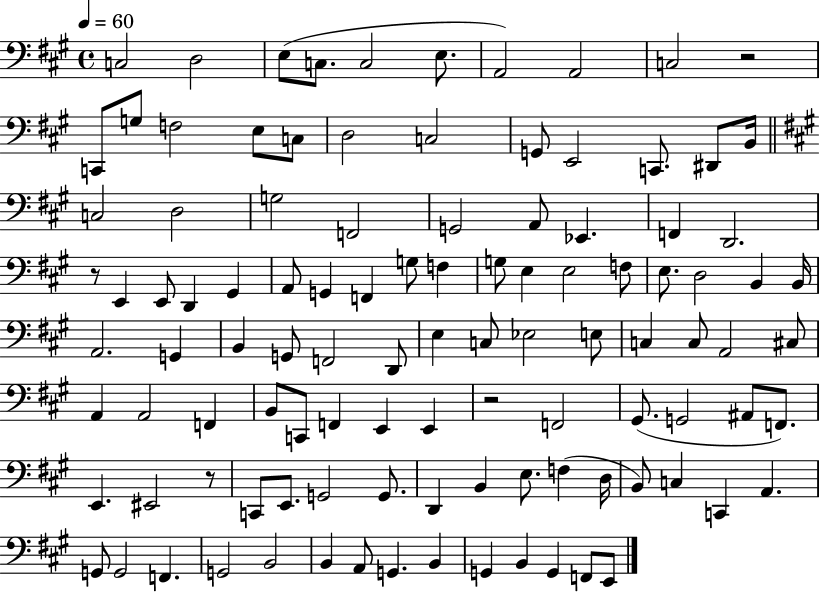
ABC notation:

X:1
T:
M:C
L:1/8
Q:1/4=60
K:A clef=bass
=C,4 D,4 | (E, =C,3/2 =C,4 E,3/2 | A,,4) A,,4 | =C,4 z4 |
=C,, =G, =F,4 E, =C, | D,4 =C,4 | =G,, E,,4 =C,,3/2 ^D,, B,,/2 ||
K:A clef=bass
=C,4 D,4 | =G,4 =F,,4 | =G,,4 A,, _E,,3 | =F,,2 D,,6 |
z E,,2 E,, D,,2 G,,2 | A,, =G,,2 =F,,2 =G, =F,2 | =G, E,2 E,4 =F, | E,3/2 D,4 B,,2 B,,/2 |
A,,6 =G,,2 | B,,2 =G,, =F,,4 D,, | E,2 =C, _E,4 =E, | =C,2 =C, A,,4 ^C, |
A,,2 A,,4 =F,,2 | B,, =C,, =F,,2 E,,2 E,,2 | z4 =F,,4 | (G,,3/2 =G,,4 ^A,, =F,,3/2) |
E,,3 ^E,,4 z | =C,, E,,3/2 =G,,4 =G,,3/2 | D,,2 B,,2 E,3/2 (=F,2 D,/2 | B,,) =C,2 =C,,2 A,,3 |
=G,, =G,,4 =F,,3 | =G,,4 B,,4 | B,,2 A,, =G,,3 B,,2 | =G,,2 B,,2 =G,,2 =F,, E,, |]